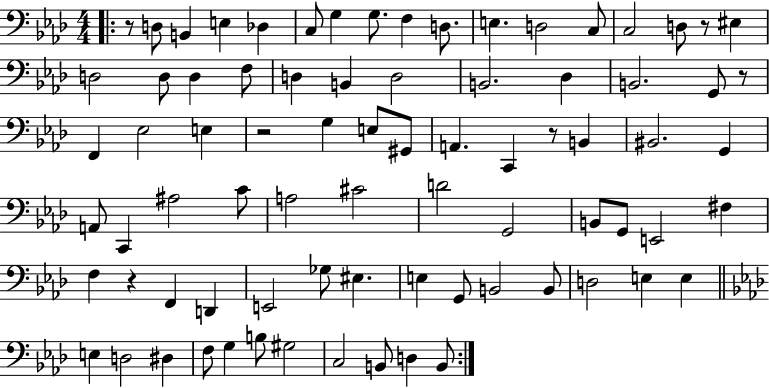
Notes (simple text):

R/e D3/e B2/q E3/q Db3/q C3/e G3/q G3/e. F3/q D3/e. E3/q. D3/h C3/e C3/h D3/e R/e E#3/q D3/h D3/e D3/q F3/e D3/q B2/q D3/h B2/h. Db3/q B2/h. G2/e R/e F2/q Eb3/h E3/q R/h G3/q E3/e G#2/e A2/q. C2/q R/e B2/q B#2/h. G2/q A2/e C2/q A#3/h C4/e A3/h C#4/h D4/h G2/h B2/e G2/e E2/h F#3/q F3/q R/q F2/q D2/q E2/h Gb3/e E#3/q. E3/q G2/e B2/h B2/e D3/h E3/q E3/q E3/q D3/h D#3/q F3/e G3/q B3/e G#3/h C3/h B2/e D3/q B2/e